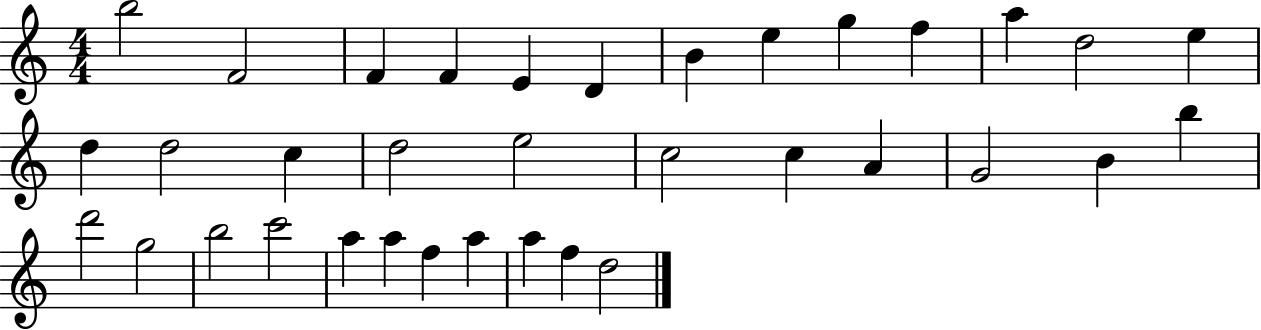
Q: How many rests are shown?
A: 0